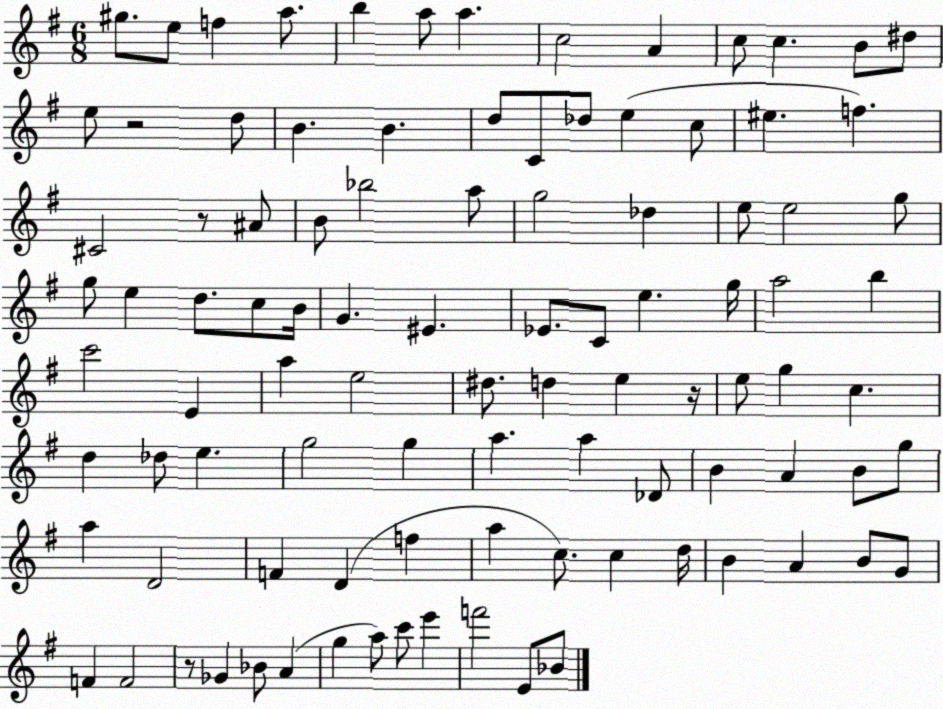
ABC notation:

X:1
T:
M:6/8
L:1/8
K:G
^g3/2 e =f2 a3/2 | b2 a a3 | c4 A2 | c c3 B ^d |
e z4 d | B3 B3 | d C _d (e2 c | ^e3 =f3) |
^C4 z ^A | B _b4 a | g4 _d2 | e e4 g |
g e2 d3/2 c B/2 | G3 ^E3 | _E3/2 C =e3 g/2 | a4 b2 |
c'4 E2 | a2 e4 | ^d3/2 =d2 e2 z/2 | e g2 c3 |
d2 _d e3 | g4 g2 | a3 a2 _D | B2 A2 B g |
a2 D4 | =F2 (D2 =f2 | a2 c3/2) c2 d/2 | B2 A2 B G |
=F2 =F4 | z _G2 _B (A2 | g2 a) c' e'2 | =f'4 E _B |]